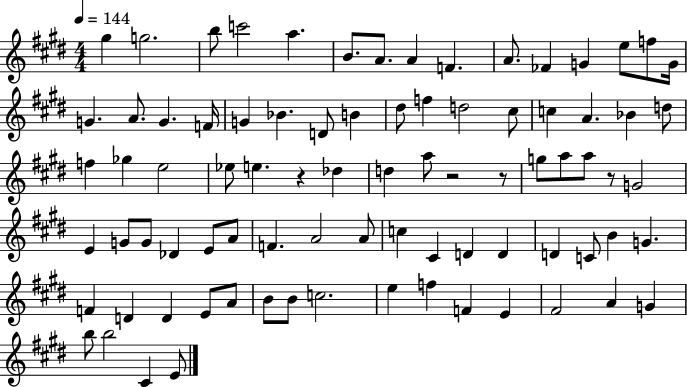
G#5/q G5/h. B5/e C6/h A5/q. B4/e. A4/e. A4/q F4/q. A4/e. Fb4/q G4/q E5/e F5/e G4/s G4/q. A4/e. G4/q. F4/s G4/q Bb4/q. D4/e B4/q D#5/e F5/q D5/h C#5/e C5/q A4/q. Bb4/q D5/e F5/q Gb5/q E5/h Eb5/e E5/q. R/q Db5/q D5/q A5/e R/h R/e G5/e A5/e A5/e R/e G4/h E4/q G4/e G4/e Db4/q E4/e A4/e F4/q. A4/h A4/e C5/q C#4/q D4/q D4/q D4/q C4/e B4/q G4/q. F4/q D4/q D4/q E4/e A4/e B4/e B4/e C5/h. E5/q F5/q F4/q E4/q F#4/h A4/q G4/q B5/e B5/h C#4/q E4/e